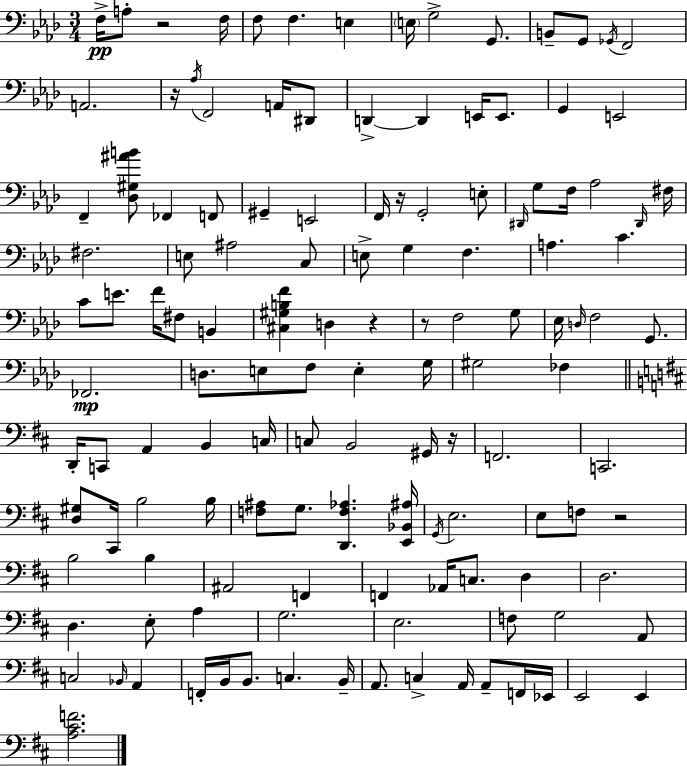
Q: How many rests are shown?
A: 7